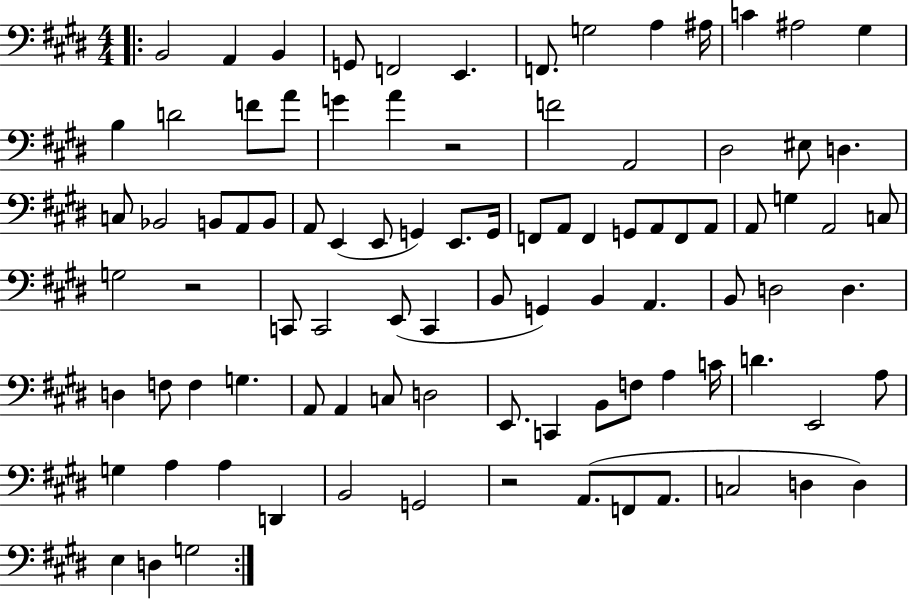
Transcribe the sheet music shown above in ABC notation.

X:1
T:
M:4/4
L:1/8
K:E clef=bass
|: B,,4 A,,2 B,,2 | =G,, =F,,4 E,,3 | =F,,3/2 =G,4 A,2 ^A,/2 | =C2 ^A,4 G,2 |
B,2 =D4 =F A | =G2 A2 z4 | =F4 A,,4 | D,4 ^E, =D,3 |
=C, _B,,4 =B,, A,, =B,, | A,, (E,,2 E,, =G,,2) E,,3/2 =G,,/2 | =F,, A,, =F,,2 =G,, A,, =F,, A,, | A,, =G,2 A,,4 =C, |
=G,4 z4 | =C,, =C,,4 (E,, =C,,2 | B,, =G,,2) B,,2 A,,3 | B,, =D,4 =D,3 |
=D,2 =F, =F,2 =G,3 | A,, A,,2 =C, =D,4 | E,,3/2 =C,,2 B,, =F, A,2 =C/2 | =D3 E,,4 A, |
=G,2 A,2 A,2 =D,,2 | B,,4 =G,,4 | z4 (A,,3/2 =F,, A,,3/2 | =C,4 =D,2 =D,2) |
E,2 =D,2 =G,4 :|